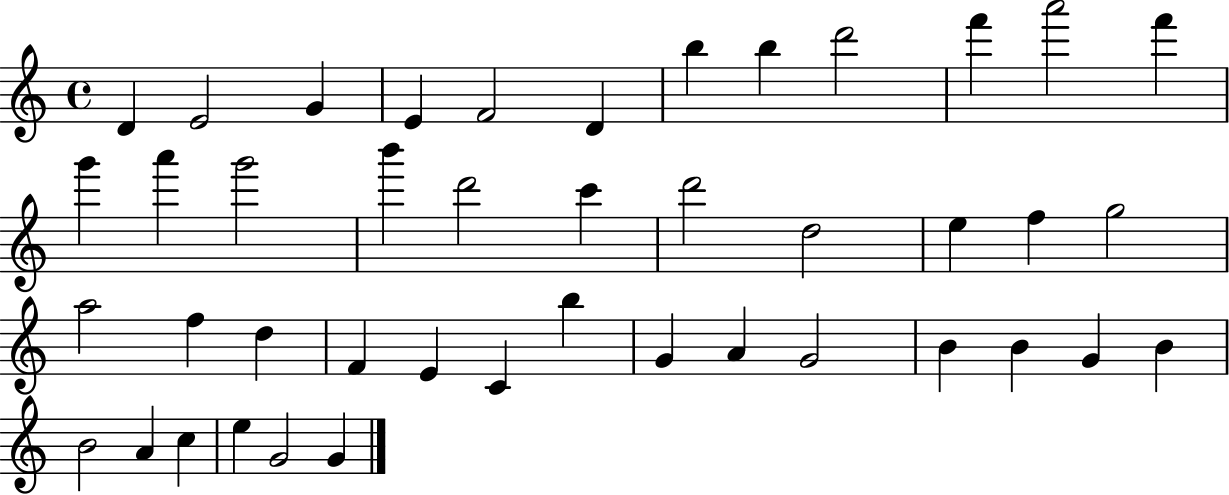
D4/q E4/h G4/q E4/q F4/h D4/q B5/q B5/q D6/h F6/q A6/h F6/q G6/q A6/q G6/h B6/q D6/h C6/q D6/h D5/h E5/q F5/q G5/h A5/h F5/q D5/q F4/q E4/q C4/q B5/q G4/q A4/q G4/h B4/q B4/q G4/q B4/q B4/h A4/q C5/q E5/q G4/h G4/q